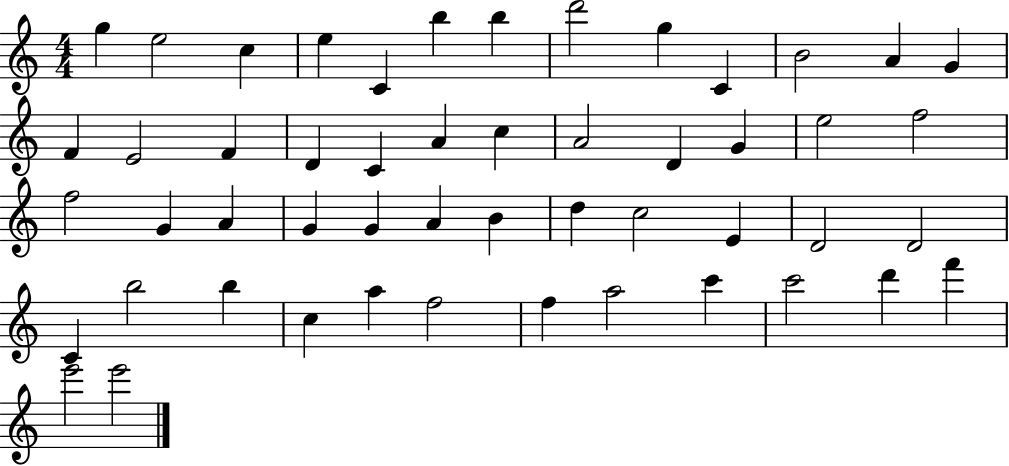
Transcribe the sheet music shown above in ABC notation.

X:1
T:
M:4/4
L:1/8
K:C
g2 e4 c2 | e2 C2 b2 b2 | d'4 g2 C2 | B4 A2 G2 |
F2 E4 F2 | D2 C2 A2 c2 | A4 D2 G2 | e4 f4 |
f4 G2 A2 | G2 G2 A2 B2 | d2 c4 E2 | D4 D4 |
C2 b4 b2 | c2 a2 f4 | f2 a4 c'2 | c'4 d'2 f'2 |
e'4 e'4 |]